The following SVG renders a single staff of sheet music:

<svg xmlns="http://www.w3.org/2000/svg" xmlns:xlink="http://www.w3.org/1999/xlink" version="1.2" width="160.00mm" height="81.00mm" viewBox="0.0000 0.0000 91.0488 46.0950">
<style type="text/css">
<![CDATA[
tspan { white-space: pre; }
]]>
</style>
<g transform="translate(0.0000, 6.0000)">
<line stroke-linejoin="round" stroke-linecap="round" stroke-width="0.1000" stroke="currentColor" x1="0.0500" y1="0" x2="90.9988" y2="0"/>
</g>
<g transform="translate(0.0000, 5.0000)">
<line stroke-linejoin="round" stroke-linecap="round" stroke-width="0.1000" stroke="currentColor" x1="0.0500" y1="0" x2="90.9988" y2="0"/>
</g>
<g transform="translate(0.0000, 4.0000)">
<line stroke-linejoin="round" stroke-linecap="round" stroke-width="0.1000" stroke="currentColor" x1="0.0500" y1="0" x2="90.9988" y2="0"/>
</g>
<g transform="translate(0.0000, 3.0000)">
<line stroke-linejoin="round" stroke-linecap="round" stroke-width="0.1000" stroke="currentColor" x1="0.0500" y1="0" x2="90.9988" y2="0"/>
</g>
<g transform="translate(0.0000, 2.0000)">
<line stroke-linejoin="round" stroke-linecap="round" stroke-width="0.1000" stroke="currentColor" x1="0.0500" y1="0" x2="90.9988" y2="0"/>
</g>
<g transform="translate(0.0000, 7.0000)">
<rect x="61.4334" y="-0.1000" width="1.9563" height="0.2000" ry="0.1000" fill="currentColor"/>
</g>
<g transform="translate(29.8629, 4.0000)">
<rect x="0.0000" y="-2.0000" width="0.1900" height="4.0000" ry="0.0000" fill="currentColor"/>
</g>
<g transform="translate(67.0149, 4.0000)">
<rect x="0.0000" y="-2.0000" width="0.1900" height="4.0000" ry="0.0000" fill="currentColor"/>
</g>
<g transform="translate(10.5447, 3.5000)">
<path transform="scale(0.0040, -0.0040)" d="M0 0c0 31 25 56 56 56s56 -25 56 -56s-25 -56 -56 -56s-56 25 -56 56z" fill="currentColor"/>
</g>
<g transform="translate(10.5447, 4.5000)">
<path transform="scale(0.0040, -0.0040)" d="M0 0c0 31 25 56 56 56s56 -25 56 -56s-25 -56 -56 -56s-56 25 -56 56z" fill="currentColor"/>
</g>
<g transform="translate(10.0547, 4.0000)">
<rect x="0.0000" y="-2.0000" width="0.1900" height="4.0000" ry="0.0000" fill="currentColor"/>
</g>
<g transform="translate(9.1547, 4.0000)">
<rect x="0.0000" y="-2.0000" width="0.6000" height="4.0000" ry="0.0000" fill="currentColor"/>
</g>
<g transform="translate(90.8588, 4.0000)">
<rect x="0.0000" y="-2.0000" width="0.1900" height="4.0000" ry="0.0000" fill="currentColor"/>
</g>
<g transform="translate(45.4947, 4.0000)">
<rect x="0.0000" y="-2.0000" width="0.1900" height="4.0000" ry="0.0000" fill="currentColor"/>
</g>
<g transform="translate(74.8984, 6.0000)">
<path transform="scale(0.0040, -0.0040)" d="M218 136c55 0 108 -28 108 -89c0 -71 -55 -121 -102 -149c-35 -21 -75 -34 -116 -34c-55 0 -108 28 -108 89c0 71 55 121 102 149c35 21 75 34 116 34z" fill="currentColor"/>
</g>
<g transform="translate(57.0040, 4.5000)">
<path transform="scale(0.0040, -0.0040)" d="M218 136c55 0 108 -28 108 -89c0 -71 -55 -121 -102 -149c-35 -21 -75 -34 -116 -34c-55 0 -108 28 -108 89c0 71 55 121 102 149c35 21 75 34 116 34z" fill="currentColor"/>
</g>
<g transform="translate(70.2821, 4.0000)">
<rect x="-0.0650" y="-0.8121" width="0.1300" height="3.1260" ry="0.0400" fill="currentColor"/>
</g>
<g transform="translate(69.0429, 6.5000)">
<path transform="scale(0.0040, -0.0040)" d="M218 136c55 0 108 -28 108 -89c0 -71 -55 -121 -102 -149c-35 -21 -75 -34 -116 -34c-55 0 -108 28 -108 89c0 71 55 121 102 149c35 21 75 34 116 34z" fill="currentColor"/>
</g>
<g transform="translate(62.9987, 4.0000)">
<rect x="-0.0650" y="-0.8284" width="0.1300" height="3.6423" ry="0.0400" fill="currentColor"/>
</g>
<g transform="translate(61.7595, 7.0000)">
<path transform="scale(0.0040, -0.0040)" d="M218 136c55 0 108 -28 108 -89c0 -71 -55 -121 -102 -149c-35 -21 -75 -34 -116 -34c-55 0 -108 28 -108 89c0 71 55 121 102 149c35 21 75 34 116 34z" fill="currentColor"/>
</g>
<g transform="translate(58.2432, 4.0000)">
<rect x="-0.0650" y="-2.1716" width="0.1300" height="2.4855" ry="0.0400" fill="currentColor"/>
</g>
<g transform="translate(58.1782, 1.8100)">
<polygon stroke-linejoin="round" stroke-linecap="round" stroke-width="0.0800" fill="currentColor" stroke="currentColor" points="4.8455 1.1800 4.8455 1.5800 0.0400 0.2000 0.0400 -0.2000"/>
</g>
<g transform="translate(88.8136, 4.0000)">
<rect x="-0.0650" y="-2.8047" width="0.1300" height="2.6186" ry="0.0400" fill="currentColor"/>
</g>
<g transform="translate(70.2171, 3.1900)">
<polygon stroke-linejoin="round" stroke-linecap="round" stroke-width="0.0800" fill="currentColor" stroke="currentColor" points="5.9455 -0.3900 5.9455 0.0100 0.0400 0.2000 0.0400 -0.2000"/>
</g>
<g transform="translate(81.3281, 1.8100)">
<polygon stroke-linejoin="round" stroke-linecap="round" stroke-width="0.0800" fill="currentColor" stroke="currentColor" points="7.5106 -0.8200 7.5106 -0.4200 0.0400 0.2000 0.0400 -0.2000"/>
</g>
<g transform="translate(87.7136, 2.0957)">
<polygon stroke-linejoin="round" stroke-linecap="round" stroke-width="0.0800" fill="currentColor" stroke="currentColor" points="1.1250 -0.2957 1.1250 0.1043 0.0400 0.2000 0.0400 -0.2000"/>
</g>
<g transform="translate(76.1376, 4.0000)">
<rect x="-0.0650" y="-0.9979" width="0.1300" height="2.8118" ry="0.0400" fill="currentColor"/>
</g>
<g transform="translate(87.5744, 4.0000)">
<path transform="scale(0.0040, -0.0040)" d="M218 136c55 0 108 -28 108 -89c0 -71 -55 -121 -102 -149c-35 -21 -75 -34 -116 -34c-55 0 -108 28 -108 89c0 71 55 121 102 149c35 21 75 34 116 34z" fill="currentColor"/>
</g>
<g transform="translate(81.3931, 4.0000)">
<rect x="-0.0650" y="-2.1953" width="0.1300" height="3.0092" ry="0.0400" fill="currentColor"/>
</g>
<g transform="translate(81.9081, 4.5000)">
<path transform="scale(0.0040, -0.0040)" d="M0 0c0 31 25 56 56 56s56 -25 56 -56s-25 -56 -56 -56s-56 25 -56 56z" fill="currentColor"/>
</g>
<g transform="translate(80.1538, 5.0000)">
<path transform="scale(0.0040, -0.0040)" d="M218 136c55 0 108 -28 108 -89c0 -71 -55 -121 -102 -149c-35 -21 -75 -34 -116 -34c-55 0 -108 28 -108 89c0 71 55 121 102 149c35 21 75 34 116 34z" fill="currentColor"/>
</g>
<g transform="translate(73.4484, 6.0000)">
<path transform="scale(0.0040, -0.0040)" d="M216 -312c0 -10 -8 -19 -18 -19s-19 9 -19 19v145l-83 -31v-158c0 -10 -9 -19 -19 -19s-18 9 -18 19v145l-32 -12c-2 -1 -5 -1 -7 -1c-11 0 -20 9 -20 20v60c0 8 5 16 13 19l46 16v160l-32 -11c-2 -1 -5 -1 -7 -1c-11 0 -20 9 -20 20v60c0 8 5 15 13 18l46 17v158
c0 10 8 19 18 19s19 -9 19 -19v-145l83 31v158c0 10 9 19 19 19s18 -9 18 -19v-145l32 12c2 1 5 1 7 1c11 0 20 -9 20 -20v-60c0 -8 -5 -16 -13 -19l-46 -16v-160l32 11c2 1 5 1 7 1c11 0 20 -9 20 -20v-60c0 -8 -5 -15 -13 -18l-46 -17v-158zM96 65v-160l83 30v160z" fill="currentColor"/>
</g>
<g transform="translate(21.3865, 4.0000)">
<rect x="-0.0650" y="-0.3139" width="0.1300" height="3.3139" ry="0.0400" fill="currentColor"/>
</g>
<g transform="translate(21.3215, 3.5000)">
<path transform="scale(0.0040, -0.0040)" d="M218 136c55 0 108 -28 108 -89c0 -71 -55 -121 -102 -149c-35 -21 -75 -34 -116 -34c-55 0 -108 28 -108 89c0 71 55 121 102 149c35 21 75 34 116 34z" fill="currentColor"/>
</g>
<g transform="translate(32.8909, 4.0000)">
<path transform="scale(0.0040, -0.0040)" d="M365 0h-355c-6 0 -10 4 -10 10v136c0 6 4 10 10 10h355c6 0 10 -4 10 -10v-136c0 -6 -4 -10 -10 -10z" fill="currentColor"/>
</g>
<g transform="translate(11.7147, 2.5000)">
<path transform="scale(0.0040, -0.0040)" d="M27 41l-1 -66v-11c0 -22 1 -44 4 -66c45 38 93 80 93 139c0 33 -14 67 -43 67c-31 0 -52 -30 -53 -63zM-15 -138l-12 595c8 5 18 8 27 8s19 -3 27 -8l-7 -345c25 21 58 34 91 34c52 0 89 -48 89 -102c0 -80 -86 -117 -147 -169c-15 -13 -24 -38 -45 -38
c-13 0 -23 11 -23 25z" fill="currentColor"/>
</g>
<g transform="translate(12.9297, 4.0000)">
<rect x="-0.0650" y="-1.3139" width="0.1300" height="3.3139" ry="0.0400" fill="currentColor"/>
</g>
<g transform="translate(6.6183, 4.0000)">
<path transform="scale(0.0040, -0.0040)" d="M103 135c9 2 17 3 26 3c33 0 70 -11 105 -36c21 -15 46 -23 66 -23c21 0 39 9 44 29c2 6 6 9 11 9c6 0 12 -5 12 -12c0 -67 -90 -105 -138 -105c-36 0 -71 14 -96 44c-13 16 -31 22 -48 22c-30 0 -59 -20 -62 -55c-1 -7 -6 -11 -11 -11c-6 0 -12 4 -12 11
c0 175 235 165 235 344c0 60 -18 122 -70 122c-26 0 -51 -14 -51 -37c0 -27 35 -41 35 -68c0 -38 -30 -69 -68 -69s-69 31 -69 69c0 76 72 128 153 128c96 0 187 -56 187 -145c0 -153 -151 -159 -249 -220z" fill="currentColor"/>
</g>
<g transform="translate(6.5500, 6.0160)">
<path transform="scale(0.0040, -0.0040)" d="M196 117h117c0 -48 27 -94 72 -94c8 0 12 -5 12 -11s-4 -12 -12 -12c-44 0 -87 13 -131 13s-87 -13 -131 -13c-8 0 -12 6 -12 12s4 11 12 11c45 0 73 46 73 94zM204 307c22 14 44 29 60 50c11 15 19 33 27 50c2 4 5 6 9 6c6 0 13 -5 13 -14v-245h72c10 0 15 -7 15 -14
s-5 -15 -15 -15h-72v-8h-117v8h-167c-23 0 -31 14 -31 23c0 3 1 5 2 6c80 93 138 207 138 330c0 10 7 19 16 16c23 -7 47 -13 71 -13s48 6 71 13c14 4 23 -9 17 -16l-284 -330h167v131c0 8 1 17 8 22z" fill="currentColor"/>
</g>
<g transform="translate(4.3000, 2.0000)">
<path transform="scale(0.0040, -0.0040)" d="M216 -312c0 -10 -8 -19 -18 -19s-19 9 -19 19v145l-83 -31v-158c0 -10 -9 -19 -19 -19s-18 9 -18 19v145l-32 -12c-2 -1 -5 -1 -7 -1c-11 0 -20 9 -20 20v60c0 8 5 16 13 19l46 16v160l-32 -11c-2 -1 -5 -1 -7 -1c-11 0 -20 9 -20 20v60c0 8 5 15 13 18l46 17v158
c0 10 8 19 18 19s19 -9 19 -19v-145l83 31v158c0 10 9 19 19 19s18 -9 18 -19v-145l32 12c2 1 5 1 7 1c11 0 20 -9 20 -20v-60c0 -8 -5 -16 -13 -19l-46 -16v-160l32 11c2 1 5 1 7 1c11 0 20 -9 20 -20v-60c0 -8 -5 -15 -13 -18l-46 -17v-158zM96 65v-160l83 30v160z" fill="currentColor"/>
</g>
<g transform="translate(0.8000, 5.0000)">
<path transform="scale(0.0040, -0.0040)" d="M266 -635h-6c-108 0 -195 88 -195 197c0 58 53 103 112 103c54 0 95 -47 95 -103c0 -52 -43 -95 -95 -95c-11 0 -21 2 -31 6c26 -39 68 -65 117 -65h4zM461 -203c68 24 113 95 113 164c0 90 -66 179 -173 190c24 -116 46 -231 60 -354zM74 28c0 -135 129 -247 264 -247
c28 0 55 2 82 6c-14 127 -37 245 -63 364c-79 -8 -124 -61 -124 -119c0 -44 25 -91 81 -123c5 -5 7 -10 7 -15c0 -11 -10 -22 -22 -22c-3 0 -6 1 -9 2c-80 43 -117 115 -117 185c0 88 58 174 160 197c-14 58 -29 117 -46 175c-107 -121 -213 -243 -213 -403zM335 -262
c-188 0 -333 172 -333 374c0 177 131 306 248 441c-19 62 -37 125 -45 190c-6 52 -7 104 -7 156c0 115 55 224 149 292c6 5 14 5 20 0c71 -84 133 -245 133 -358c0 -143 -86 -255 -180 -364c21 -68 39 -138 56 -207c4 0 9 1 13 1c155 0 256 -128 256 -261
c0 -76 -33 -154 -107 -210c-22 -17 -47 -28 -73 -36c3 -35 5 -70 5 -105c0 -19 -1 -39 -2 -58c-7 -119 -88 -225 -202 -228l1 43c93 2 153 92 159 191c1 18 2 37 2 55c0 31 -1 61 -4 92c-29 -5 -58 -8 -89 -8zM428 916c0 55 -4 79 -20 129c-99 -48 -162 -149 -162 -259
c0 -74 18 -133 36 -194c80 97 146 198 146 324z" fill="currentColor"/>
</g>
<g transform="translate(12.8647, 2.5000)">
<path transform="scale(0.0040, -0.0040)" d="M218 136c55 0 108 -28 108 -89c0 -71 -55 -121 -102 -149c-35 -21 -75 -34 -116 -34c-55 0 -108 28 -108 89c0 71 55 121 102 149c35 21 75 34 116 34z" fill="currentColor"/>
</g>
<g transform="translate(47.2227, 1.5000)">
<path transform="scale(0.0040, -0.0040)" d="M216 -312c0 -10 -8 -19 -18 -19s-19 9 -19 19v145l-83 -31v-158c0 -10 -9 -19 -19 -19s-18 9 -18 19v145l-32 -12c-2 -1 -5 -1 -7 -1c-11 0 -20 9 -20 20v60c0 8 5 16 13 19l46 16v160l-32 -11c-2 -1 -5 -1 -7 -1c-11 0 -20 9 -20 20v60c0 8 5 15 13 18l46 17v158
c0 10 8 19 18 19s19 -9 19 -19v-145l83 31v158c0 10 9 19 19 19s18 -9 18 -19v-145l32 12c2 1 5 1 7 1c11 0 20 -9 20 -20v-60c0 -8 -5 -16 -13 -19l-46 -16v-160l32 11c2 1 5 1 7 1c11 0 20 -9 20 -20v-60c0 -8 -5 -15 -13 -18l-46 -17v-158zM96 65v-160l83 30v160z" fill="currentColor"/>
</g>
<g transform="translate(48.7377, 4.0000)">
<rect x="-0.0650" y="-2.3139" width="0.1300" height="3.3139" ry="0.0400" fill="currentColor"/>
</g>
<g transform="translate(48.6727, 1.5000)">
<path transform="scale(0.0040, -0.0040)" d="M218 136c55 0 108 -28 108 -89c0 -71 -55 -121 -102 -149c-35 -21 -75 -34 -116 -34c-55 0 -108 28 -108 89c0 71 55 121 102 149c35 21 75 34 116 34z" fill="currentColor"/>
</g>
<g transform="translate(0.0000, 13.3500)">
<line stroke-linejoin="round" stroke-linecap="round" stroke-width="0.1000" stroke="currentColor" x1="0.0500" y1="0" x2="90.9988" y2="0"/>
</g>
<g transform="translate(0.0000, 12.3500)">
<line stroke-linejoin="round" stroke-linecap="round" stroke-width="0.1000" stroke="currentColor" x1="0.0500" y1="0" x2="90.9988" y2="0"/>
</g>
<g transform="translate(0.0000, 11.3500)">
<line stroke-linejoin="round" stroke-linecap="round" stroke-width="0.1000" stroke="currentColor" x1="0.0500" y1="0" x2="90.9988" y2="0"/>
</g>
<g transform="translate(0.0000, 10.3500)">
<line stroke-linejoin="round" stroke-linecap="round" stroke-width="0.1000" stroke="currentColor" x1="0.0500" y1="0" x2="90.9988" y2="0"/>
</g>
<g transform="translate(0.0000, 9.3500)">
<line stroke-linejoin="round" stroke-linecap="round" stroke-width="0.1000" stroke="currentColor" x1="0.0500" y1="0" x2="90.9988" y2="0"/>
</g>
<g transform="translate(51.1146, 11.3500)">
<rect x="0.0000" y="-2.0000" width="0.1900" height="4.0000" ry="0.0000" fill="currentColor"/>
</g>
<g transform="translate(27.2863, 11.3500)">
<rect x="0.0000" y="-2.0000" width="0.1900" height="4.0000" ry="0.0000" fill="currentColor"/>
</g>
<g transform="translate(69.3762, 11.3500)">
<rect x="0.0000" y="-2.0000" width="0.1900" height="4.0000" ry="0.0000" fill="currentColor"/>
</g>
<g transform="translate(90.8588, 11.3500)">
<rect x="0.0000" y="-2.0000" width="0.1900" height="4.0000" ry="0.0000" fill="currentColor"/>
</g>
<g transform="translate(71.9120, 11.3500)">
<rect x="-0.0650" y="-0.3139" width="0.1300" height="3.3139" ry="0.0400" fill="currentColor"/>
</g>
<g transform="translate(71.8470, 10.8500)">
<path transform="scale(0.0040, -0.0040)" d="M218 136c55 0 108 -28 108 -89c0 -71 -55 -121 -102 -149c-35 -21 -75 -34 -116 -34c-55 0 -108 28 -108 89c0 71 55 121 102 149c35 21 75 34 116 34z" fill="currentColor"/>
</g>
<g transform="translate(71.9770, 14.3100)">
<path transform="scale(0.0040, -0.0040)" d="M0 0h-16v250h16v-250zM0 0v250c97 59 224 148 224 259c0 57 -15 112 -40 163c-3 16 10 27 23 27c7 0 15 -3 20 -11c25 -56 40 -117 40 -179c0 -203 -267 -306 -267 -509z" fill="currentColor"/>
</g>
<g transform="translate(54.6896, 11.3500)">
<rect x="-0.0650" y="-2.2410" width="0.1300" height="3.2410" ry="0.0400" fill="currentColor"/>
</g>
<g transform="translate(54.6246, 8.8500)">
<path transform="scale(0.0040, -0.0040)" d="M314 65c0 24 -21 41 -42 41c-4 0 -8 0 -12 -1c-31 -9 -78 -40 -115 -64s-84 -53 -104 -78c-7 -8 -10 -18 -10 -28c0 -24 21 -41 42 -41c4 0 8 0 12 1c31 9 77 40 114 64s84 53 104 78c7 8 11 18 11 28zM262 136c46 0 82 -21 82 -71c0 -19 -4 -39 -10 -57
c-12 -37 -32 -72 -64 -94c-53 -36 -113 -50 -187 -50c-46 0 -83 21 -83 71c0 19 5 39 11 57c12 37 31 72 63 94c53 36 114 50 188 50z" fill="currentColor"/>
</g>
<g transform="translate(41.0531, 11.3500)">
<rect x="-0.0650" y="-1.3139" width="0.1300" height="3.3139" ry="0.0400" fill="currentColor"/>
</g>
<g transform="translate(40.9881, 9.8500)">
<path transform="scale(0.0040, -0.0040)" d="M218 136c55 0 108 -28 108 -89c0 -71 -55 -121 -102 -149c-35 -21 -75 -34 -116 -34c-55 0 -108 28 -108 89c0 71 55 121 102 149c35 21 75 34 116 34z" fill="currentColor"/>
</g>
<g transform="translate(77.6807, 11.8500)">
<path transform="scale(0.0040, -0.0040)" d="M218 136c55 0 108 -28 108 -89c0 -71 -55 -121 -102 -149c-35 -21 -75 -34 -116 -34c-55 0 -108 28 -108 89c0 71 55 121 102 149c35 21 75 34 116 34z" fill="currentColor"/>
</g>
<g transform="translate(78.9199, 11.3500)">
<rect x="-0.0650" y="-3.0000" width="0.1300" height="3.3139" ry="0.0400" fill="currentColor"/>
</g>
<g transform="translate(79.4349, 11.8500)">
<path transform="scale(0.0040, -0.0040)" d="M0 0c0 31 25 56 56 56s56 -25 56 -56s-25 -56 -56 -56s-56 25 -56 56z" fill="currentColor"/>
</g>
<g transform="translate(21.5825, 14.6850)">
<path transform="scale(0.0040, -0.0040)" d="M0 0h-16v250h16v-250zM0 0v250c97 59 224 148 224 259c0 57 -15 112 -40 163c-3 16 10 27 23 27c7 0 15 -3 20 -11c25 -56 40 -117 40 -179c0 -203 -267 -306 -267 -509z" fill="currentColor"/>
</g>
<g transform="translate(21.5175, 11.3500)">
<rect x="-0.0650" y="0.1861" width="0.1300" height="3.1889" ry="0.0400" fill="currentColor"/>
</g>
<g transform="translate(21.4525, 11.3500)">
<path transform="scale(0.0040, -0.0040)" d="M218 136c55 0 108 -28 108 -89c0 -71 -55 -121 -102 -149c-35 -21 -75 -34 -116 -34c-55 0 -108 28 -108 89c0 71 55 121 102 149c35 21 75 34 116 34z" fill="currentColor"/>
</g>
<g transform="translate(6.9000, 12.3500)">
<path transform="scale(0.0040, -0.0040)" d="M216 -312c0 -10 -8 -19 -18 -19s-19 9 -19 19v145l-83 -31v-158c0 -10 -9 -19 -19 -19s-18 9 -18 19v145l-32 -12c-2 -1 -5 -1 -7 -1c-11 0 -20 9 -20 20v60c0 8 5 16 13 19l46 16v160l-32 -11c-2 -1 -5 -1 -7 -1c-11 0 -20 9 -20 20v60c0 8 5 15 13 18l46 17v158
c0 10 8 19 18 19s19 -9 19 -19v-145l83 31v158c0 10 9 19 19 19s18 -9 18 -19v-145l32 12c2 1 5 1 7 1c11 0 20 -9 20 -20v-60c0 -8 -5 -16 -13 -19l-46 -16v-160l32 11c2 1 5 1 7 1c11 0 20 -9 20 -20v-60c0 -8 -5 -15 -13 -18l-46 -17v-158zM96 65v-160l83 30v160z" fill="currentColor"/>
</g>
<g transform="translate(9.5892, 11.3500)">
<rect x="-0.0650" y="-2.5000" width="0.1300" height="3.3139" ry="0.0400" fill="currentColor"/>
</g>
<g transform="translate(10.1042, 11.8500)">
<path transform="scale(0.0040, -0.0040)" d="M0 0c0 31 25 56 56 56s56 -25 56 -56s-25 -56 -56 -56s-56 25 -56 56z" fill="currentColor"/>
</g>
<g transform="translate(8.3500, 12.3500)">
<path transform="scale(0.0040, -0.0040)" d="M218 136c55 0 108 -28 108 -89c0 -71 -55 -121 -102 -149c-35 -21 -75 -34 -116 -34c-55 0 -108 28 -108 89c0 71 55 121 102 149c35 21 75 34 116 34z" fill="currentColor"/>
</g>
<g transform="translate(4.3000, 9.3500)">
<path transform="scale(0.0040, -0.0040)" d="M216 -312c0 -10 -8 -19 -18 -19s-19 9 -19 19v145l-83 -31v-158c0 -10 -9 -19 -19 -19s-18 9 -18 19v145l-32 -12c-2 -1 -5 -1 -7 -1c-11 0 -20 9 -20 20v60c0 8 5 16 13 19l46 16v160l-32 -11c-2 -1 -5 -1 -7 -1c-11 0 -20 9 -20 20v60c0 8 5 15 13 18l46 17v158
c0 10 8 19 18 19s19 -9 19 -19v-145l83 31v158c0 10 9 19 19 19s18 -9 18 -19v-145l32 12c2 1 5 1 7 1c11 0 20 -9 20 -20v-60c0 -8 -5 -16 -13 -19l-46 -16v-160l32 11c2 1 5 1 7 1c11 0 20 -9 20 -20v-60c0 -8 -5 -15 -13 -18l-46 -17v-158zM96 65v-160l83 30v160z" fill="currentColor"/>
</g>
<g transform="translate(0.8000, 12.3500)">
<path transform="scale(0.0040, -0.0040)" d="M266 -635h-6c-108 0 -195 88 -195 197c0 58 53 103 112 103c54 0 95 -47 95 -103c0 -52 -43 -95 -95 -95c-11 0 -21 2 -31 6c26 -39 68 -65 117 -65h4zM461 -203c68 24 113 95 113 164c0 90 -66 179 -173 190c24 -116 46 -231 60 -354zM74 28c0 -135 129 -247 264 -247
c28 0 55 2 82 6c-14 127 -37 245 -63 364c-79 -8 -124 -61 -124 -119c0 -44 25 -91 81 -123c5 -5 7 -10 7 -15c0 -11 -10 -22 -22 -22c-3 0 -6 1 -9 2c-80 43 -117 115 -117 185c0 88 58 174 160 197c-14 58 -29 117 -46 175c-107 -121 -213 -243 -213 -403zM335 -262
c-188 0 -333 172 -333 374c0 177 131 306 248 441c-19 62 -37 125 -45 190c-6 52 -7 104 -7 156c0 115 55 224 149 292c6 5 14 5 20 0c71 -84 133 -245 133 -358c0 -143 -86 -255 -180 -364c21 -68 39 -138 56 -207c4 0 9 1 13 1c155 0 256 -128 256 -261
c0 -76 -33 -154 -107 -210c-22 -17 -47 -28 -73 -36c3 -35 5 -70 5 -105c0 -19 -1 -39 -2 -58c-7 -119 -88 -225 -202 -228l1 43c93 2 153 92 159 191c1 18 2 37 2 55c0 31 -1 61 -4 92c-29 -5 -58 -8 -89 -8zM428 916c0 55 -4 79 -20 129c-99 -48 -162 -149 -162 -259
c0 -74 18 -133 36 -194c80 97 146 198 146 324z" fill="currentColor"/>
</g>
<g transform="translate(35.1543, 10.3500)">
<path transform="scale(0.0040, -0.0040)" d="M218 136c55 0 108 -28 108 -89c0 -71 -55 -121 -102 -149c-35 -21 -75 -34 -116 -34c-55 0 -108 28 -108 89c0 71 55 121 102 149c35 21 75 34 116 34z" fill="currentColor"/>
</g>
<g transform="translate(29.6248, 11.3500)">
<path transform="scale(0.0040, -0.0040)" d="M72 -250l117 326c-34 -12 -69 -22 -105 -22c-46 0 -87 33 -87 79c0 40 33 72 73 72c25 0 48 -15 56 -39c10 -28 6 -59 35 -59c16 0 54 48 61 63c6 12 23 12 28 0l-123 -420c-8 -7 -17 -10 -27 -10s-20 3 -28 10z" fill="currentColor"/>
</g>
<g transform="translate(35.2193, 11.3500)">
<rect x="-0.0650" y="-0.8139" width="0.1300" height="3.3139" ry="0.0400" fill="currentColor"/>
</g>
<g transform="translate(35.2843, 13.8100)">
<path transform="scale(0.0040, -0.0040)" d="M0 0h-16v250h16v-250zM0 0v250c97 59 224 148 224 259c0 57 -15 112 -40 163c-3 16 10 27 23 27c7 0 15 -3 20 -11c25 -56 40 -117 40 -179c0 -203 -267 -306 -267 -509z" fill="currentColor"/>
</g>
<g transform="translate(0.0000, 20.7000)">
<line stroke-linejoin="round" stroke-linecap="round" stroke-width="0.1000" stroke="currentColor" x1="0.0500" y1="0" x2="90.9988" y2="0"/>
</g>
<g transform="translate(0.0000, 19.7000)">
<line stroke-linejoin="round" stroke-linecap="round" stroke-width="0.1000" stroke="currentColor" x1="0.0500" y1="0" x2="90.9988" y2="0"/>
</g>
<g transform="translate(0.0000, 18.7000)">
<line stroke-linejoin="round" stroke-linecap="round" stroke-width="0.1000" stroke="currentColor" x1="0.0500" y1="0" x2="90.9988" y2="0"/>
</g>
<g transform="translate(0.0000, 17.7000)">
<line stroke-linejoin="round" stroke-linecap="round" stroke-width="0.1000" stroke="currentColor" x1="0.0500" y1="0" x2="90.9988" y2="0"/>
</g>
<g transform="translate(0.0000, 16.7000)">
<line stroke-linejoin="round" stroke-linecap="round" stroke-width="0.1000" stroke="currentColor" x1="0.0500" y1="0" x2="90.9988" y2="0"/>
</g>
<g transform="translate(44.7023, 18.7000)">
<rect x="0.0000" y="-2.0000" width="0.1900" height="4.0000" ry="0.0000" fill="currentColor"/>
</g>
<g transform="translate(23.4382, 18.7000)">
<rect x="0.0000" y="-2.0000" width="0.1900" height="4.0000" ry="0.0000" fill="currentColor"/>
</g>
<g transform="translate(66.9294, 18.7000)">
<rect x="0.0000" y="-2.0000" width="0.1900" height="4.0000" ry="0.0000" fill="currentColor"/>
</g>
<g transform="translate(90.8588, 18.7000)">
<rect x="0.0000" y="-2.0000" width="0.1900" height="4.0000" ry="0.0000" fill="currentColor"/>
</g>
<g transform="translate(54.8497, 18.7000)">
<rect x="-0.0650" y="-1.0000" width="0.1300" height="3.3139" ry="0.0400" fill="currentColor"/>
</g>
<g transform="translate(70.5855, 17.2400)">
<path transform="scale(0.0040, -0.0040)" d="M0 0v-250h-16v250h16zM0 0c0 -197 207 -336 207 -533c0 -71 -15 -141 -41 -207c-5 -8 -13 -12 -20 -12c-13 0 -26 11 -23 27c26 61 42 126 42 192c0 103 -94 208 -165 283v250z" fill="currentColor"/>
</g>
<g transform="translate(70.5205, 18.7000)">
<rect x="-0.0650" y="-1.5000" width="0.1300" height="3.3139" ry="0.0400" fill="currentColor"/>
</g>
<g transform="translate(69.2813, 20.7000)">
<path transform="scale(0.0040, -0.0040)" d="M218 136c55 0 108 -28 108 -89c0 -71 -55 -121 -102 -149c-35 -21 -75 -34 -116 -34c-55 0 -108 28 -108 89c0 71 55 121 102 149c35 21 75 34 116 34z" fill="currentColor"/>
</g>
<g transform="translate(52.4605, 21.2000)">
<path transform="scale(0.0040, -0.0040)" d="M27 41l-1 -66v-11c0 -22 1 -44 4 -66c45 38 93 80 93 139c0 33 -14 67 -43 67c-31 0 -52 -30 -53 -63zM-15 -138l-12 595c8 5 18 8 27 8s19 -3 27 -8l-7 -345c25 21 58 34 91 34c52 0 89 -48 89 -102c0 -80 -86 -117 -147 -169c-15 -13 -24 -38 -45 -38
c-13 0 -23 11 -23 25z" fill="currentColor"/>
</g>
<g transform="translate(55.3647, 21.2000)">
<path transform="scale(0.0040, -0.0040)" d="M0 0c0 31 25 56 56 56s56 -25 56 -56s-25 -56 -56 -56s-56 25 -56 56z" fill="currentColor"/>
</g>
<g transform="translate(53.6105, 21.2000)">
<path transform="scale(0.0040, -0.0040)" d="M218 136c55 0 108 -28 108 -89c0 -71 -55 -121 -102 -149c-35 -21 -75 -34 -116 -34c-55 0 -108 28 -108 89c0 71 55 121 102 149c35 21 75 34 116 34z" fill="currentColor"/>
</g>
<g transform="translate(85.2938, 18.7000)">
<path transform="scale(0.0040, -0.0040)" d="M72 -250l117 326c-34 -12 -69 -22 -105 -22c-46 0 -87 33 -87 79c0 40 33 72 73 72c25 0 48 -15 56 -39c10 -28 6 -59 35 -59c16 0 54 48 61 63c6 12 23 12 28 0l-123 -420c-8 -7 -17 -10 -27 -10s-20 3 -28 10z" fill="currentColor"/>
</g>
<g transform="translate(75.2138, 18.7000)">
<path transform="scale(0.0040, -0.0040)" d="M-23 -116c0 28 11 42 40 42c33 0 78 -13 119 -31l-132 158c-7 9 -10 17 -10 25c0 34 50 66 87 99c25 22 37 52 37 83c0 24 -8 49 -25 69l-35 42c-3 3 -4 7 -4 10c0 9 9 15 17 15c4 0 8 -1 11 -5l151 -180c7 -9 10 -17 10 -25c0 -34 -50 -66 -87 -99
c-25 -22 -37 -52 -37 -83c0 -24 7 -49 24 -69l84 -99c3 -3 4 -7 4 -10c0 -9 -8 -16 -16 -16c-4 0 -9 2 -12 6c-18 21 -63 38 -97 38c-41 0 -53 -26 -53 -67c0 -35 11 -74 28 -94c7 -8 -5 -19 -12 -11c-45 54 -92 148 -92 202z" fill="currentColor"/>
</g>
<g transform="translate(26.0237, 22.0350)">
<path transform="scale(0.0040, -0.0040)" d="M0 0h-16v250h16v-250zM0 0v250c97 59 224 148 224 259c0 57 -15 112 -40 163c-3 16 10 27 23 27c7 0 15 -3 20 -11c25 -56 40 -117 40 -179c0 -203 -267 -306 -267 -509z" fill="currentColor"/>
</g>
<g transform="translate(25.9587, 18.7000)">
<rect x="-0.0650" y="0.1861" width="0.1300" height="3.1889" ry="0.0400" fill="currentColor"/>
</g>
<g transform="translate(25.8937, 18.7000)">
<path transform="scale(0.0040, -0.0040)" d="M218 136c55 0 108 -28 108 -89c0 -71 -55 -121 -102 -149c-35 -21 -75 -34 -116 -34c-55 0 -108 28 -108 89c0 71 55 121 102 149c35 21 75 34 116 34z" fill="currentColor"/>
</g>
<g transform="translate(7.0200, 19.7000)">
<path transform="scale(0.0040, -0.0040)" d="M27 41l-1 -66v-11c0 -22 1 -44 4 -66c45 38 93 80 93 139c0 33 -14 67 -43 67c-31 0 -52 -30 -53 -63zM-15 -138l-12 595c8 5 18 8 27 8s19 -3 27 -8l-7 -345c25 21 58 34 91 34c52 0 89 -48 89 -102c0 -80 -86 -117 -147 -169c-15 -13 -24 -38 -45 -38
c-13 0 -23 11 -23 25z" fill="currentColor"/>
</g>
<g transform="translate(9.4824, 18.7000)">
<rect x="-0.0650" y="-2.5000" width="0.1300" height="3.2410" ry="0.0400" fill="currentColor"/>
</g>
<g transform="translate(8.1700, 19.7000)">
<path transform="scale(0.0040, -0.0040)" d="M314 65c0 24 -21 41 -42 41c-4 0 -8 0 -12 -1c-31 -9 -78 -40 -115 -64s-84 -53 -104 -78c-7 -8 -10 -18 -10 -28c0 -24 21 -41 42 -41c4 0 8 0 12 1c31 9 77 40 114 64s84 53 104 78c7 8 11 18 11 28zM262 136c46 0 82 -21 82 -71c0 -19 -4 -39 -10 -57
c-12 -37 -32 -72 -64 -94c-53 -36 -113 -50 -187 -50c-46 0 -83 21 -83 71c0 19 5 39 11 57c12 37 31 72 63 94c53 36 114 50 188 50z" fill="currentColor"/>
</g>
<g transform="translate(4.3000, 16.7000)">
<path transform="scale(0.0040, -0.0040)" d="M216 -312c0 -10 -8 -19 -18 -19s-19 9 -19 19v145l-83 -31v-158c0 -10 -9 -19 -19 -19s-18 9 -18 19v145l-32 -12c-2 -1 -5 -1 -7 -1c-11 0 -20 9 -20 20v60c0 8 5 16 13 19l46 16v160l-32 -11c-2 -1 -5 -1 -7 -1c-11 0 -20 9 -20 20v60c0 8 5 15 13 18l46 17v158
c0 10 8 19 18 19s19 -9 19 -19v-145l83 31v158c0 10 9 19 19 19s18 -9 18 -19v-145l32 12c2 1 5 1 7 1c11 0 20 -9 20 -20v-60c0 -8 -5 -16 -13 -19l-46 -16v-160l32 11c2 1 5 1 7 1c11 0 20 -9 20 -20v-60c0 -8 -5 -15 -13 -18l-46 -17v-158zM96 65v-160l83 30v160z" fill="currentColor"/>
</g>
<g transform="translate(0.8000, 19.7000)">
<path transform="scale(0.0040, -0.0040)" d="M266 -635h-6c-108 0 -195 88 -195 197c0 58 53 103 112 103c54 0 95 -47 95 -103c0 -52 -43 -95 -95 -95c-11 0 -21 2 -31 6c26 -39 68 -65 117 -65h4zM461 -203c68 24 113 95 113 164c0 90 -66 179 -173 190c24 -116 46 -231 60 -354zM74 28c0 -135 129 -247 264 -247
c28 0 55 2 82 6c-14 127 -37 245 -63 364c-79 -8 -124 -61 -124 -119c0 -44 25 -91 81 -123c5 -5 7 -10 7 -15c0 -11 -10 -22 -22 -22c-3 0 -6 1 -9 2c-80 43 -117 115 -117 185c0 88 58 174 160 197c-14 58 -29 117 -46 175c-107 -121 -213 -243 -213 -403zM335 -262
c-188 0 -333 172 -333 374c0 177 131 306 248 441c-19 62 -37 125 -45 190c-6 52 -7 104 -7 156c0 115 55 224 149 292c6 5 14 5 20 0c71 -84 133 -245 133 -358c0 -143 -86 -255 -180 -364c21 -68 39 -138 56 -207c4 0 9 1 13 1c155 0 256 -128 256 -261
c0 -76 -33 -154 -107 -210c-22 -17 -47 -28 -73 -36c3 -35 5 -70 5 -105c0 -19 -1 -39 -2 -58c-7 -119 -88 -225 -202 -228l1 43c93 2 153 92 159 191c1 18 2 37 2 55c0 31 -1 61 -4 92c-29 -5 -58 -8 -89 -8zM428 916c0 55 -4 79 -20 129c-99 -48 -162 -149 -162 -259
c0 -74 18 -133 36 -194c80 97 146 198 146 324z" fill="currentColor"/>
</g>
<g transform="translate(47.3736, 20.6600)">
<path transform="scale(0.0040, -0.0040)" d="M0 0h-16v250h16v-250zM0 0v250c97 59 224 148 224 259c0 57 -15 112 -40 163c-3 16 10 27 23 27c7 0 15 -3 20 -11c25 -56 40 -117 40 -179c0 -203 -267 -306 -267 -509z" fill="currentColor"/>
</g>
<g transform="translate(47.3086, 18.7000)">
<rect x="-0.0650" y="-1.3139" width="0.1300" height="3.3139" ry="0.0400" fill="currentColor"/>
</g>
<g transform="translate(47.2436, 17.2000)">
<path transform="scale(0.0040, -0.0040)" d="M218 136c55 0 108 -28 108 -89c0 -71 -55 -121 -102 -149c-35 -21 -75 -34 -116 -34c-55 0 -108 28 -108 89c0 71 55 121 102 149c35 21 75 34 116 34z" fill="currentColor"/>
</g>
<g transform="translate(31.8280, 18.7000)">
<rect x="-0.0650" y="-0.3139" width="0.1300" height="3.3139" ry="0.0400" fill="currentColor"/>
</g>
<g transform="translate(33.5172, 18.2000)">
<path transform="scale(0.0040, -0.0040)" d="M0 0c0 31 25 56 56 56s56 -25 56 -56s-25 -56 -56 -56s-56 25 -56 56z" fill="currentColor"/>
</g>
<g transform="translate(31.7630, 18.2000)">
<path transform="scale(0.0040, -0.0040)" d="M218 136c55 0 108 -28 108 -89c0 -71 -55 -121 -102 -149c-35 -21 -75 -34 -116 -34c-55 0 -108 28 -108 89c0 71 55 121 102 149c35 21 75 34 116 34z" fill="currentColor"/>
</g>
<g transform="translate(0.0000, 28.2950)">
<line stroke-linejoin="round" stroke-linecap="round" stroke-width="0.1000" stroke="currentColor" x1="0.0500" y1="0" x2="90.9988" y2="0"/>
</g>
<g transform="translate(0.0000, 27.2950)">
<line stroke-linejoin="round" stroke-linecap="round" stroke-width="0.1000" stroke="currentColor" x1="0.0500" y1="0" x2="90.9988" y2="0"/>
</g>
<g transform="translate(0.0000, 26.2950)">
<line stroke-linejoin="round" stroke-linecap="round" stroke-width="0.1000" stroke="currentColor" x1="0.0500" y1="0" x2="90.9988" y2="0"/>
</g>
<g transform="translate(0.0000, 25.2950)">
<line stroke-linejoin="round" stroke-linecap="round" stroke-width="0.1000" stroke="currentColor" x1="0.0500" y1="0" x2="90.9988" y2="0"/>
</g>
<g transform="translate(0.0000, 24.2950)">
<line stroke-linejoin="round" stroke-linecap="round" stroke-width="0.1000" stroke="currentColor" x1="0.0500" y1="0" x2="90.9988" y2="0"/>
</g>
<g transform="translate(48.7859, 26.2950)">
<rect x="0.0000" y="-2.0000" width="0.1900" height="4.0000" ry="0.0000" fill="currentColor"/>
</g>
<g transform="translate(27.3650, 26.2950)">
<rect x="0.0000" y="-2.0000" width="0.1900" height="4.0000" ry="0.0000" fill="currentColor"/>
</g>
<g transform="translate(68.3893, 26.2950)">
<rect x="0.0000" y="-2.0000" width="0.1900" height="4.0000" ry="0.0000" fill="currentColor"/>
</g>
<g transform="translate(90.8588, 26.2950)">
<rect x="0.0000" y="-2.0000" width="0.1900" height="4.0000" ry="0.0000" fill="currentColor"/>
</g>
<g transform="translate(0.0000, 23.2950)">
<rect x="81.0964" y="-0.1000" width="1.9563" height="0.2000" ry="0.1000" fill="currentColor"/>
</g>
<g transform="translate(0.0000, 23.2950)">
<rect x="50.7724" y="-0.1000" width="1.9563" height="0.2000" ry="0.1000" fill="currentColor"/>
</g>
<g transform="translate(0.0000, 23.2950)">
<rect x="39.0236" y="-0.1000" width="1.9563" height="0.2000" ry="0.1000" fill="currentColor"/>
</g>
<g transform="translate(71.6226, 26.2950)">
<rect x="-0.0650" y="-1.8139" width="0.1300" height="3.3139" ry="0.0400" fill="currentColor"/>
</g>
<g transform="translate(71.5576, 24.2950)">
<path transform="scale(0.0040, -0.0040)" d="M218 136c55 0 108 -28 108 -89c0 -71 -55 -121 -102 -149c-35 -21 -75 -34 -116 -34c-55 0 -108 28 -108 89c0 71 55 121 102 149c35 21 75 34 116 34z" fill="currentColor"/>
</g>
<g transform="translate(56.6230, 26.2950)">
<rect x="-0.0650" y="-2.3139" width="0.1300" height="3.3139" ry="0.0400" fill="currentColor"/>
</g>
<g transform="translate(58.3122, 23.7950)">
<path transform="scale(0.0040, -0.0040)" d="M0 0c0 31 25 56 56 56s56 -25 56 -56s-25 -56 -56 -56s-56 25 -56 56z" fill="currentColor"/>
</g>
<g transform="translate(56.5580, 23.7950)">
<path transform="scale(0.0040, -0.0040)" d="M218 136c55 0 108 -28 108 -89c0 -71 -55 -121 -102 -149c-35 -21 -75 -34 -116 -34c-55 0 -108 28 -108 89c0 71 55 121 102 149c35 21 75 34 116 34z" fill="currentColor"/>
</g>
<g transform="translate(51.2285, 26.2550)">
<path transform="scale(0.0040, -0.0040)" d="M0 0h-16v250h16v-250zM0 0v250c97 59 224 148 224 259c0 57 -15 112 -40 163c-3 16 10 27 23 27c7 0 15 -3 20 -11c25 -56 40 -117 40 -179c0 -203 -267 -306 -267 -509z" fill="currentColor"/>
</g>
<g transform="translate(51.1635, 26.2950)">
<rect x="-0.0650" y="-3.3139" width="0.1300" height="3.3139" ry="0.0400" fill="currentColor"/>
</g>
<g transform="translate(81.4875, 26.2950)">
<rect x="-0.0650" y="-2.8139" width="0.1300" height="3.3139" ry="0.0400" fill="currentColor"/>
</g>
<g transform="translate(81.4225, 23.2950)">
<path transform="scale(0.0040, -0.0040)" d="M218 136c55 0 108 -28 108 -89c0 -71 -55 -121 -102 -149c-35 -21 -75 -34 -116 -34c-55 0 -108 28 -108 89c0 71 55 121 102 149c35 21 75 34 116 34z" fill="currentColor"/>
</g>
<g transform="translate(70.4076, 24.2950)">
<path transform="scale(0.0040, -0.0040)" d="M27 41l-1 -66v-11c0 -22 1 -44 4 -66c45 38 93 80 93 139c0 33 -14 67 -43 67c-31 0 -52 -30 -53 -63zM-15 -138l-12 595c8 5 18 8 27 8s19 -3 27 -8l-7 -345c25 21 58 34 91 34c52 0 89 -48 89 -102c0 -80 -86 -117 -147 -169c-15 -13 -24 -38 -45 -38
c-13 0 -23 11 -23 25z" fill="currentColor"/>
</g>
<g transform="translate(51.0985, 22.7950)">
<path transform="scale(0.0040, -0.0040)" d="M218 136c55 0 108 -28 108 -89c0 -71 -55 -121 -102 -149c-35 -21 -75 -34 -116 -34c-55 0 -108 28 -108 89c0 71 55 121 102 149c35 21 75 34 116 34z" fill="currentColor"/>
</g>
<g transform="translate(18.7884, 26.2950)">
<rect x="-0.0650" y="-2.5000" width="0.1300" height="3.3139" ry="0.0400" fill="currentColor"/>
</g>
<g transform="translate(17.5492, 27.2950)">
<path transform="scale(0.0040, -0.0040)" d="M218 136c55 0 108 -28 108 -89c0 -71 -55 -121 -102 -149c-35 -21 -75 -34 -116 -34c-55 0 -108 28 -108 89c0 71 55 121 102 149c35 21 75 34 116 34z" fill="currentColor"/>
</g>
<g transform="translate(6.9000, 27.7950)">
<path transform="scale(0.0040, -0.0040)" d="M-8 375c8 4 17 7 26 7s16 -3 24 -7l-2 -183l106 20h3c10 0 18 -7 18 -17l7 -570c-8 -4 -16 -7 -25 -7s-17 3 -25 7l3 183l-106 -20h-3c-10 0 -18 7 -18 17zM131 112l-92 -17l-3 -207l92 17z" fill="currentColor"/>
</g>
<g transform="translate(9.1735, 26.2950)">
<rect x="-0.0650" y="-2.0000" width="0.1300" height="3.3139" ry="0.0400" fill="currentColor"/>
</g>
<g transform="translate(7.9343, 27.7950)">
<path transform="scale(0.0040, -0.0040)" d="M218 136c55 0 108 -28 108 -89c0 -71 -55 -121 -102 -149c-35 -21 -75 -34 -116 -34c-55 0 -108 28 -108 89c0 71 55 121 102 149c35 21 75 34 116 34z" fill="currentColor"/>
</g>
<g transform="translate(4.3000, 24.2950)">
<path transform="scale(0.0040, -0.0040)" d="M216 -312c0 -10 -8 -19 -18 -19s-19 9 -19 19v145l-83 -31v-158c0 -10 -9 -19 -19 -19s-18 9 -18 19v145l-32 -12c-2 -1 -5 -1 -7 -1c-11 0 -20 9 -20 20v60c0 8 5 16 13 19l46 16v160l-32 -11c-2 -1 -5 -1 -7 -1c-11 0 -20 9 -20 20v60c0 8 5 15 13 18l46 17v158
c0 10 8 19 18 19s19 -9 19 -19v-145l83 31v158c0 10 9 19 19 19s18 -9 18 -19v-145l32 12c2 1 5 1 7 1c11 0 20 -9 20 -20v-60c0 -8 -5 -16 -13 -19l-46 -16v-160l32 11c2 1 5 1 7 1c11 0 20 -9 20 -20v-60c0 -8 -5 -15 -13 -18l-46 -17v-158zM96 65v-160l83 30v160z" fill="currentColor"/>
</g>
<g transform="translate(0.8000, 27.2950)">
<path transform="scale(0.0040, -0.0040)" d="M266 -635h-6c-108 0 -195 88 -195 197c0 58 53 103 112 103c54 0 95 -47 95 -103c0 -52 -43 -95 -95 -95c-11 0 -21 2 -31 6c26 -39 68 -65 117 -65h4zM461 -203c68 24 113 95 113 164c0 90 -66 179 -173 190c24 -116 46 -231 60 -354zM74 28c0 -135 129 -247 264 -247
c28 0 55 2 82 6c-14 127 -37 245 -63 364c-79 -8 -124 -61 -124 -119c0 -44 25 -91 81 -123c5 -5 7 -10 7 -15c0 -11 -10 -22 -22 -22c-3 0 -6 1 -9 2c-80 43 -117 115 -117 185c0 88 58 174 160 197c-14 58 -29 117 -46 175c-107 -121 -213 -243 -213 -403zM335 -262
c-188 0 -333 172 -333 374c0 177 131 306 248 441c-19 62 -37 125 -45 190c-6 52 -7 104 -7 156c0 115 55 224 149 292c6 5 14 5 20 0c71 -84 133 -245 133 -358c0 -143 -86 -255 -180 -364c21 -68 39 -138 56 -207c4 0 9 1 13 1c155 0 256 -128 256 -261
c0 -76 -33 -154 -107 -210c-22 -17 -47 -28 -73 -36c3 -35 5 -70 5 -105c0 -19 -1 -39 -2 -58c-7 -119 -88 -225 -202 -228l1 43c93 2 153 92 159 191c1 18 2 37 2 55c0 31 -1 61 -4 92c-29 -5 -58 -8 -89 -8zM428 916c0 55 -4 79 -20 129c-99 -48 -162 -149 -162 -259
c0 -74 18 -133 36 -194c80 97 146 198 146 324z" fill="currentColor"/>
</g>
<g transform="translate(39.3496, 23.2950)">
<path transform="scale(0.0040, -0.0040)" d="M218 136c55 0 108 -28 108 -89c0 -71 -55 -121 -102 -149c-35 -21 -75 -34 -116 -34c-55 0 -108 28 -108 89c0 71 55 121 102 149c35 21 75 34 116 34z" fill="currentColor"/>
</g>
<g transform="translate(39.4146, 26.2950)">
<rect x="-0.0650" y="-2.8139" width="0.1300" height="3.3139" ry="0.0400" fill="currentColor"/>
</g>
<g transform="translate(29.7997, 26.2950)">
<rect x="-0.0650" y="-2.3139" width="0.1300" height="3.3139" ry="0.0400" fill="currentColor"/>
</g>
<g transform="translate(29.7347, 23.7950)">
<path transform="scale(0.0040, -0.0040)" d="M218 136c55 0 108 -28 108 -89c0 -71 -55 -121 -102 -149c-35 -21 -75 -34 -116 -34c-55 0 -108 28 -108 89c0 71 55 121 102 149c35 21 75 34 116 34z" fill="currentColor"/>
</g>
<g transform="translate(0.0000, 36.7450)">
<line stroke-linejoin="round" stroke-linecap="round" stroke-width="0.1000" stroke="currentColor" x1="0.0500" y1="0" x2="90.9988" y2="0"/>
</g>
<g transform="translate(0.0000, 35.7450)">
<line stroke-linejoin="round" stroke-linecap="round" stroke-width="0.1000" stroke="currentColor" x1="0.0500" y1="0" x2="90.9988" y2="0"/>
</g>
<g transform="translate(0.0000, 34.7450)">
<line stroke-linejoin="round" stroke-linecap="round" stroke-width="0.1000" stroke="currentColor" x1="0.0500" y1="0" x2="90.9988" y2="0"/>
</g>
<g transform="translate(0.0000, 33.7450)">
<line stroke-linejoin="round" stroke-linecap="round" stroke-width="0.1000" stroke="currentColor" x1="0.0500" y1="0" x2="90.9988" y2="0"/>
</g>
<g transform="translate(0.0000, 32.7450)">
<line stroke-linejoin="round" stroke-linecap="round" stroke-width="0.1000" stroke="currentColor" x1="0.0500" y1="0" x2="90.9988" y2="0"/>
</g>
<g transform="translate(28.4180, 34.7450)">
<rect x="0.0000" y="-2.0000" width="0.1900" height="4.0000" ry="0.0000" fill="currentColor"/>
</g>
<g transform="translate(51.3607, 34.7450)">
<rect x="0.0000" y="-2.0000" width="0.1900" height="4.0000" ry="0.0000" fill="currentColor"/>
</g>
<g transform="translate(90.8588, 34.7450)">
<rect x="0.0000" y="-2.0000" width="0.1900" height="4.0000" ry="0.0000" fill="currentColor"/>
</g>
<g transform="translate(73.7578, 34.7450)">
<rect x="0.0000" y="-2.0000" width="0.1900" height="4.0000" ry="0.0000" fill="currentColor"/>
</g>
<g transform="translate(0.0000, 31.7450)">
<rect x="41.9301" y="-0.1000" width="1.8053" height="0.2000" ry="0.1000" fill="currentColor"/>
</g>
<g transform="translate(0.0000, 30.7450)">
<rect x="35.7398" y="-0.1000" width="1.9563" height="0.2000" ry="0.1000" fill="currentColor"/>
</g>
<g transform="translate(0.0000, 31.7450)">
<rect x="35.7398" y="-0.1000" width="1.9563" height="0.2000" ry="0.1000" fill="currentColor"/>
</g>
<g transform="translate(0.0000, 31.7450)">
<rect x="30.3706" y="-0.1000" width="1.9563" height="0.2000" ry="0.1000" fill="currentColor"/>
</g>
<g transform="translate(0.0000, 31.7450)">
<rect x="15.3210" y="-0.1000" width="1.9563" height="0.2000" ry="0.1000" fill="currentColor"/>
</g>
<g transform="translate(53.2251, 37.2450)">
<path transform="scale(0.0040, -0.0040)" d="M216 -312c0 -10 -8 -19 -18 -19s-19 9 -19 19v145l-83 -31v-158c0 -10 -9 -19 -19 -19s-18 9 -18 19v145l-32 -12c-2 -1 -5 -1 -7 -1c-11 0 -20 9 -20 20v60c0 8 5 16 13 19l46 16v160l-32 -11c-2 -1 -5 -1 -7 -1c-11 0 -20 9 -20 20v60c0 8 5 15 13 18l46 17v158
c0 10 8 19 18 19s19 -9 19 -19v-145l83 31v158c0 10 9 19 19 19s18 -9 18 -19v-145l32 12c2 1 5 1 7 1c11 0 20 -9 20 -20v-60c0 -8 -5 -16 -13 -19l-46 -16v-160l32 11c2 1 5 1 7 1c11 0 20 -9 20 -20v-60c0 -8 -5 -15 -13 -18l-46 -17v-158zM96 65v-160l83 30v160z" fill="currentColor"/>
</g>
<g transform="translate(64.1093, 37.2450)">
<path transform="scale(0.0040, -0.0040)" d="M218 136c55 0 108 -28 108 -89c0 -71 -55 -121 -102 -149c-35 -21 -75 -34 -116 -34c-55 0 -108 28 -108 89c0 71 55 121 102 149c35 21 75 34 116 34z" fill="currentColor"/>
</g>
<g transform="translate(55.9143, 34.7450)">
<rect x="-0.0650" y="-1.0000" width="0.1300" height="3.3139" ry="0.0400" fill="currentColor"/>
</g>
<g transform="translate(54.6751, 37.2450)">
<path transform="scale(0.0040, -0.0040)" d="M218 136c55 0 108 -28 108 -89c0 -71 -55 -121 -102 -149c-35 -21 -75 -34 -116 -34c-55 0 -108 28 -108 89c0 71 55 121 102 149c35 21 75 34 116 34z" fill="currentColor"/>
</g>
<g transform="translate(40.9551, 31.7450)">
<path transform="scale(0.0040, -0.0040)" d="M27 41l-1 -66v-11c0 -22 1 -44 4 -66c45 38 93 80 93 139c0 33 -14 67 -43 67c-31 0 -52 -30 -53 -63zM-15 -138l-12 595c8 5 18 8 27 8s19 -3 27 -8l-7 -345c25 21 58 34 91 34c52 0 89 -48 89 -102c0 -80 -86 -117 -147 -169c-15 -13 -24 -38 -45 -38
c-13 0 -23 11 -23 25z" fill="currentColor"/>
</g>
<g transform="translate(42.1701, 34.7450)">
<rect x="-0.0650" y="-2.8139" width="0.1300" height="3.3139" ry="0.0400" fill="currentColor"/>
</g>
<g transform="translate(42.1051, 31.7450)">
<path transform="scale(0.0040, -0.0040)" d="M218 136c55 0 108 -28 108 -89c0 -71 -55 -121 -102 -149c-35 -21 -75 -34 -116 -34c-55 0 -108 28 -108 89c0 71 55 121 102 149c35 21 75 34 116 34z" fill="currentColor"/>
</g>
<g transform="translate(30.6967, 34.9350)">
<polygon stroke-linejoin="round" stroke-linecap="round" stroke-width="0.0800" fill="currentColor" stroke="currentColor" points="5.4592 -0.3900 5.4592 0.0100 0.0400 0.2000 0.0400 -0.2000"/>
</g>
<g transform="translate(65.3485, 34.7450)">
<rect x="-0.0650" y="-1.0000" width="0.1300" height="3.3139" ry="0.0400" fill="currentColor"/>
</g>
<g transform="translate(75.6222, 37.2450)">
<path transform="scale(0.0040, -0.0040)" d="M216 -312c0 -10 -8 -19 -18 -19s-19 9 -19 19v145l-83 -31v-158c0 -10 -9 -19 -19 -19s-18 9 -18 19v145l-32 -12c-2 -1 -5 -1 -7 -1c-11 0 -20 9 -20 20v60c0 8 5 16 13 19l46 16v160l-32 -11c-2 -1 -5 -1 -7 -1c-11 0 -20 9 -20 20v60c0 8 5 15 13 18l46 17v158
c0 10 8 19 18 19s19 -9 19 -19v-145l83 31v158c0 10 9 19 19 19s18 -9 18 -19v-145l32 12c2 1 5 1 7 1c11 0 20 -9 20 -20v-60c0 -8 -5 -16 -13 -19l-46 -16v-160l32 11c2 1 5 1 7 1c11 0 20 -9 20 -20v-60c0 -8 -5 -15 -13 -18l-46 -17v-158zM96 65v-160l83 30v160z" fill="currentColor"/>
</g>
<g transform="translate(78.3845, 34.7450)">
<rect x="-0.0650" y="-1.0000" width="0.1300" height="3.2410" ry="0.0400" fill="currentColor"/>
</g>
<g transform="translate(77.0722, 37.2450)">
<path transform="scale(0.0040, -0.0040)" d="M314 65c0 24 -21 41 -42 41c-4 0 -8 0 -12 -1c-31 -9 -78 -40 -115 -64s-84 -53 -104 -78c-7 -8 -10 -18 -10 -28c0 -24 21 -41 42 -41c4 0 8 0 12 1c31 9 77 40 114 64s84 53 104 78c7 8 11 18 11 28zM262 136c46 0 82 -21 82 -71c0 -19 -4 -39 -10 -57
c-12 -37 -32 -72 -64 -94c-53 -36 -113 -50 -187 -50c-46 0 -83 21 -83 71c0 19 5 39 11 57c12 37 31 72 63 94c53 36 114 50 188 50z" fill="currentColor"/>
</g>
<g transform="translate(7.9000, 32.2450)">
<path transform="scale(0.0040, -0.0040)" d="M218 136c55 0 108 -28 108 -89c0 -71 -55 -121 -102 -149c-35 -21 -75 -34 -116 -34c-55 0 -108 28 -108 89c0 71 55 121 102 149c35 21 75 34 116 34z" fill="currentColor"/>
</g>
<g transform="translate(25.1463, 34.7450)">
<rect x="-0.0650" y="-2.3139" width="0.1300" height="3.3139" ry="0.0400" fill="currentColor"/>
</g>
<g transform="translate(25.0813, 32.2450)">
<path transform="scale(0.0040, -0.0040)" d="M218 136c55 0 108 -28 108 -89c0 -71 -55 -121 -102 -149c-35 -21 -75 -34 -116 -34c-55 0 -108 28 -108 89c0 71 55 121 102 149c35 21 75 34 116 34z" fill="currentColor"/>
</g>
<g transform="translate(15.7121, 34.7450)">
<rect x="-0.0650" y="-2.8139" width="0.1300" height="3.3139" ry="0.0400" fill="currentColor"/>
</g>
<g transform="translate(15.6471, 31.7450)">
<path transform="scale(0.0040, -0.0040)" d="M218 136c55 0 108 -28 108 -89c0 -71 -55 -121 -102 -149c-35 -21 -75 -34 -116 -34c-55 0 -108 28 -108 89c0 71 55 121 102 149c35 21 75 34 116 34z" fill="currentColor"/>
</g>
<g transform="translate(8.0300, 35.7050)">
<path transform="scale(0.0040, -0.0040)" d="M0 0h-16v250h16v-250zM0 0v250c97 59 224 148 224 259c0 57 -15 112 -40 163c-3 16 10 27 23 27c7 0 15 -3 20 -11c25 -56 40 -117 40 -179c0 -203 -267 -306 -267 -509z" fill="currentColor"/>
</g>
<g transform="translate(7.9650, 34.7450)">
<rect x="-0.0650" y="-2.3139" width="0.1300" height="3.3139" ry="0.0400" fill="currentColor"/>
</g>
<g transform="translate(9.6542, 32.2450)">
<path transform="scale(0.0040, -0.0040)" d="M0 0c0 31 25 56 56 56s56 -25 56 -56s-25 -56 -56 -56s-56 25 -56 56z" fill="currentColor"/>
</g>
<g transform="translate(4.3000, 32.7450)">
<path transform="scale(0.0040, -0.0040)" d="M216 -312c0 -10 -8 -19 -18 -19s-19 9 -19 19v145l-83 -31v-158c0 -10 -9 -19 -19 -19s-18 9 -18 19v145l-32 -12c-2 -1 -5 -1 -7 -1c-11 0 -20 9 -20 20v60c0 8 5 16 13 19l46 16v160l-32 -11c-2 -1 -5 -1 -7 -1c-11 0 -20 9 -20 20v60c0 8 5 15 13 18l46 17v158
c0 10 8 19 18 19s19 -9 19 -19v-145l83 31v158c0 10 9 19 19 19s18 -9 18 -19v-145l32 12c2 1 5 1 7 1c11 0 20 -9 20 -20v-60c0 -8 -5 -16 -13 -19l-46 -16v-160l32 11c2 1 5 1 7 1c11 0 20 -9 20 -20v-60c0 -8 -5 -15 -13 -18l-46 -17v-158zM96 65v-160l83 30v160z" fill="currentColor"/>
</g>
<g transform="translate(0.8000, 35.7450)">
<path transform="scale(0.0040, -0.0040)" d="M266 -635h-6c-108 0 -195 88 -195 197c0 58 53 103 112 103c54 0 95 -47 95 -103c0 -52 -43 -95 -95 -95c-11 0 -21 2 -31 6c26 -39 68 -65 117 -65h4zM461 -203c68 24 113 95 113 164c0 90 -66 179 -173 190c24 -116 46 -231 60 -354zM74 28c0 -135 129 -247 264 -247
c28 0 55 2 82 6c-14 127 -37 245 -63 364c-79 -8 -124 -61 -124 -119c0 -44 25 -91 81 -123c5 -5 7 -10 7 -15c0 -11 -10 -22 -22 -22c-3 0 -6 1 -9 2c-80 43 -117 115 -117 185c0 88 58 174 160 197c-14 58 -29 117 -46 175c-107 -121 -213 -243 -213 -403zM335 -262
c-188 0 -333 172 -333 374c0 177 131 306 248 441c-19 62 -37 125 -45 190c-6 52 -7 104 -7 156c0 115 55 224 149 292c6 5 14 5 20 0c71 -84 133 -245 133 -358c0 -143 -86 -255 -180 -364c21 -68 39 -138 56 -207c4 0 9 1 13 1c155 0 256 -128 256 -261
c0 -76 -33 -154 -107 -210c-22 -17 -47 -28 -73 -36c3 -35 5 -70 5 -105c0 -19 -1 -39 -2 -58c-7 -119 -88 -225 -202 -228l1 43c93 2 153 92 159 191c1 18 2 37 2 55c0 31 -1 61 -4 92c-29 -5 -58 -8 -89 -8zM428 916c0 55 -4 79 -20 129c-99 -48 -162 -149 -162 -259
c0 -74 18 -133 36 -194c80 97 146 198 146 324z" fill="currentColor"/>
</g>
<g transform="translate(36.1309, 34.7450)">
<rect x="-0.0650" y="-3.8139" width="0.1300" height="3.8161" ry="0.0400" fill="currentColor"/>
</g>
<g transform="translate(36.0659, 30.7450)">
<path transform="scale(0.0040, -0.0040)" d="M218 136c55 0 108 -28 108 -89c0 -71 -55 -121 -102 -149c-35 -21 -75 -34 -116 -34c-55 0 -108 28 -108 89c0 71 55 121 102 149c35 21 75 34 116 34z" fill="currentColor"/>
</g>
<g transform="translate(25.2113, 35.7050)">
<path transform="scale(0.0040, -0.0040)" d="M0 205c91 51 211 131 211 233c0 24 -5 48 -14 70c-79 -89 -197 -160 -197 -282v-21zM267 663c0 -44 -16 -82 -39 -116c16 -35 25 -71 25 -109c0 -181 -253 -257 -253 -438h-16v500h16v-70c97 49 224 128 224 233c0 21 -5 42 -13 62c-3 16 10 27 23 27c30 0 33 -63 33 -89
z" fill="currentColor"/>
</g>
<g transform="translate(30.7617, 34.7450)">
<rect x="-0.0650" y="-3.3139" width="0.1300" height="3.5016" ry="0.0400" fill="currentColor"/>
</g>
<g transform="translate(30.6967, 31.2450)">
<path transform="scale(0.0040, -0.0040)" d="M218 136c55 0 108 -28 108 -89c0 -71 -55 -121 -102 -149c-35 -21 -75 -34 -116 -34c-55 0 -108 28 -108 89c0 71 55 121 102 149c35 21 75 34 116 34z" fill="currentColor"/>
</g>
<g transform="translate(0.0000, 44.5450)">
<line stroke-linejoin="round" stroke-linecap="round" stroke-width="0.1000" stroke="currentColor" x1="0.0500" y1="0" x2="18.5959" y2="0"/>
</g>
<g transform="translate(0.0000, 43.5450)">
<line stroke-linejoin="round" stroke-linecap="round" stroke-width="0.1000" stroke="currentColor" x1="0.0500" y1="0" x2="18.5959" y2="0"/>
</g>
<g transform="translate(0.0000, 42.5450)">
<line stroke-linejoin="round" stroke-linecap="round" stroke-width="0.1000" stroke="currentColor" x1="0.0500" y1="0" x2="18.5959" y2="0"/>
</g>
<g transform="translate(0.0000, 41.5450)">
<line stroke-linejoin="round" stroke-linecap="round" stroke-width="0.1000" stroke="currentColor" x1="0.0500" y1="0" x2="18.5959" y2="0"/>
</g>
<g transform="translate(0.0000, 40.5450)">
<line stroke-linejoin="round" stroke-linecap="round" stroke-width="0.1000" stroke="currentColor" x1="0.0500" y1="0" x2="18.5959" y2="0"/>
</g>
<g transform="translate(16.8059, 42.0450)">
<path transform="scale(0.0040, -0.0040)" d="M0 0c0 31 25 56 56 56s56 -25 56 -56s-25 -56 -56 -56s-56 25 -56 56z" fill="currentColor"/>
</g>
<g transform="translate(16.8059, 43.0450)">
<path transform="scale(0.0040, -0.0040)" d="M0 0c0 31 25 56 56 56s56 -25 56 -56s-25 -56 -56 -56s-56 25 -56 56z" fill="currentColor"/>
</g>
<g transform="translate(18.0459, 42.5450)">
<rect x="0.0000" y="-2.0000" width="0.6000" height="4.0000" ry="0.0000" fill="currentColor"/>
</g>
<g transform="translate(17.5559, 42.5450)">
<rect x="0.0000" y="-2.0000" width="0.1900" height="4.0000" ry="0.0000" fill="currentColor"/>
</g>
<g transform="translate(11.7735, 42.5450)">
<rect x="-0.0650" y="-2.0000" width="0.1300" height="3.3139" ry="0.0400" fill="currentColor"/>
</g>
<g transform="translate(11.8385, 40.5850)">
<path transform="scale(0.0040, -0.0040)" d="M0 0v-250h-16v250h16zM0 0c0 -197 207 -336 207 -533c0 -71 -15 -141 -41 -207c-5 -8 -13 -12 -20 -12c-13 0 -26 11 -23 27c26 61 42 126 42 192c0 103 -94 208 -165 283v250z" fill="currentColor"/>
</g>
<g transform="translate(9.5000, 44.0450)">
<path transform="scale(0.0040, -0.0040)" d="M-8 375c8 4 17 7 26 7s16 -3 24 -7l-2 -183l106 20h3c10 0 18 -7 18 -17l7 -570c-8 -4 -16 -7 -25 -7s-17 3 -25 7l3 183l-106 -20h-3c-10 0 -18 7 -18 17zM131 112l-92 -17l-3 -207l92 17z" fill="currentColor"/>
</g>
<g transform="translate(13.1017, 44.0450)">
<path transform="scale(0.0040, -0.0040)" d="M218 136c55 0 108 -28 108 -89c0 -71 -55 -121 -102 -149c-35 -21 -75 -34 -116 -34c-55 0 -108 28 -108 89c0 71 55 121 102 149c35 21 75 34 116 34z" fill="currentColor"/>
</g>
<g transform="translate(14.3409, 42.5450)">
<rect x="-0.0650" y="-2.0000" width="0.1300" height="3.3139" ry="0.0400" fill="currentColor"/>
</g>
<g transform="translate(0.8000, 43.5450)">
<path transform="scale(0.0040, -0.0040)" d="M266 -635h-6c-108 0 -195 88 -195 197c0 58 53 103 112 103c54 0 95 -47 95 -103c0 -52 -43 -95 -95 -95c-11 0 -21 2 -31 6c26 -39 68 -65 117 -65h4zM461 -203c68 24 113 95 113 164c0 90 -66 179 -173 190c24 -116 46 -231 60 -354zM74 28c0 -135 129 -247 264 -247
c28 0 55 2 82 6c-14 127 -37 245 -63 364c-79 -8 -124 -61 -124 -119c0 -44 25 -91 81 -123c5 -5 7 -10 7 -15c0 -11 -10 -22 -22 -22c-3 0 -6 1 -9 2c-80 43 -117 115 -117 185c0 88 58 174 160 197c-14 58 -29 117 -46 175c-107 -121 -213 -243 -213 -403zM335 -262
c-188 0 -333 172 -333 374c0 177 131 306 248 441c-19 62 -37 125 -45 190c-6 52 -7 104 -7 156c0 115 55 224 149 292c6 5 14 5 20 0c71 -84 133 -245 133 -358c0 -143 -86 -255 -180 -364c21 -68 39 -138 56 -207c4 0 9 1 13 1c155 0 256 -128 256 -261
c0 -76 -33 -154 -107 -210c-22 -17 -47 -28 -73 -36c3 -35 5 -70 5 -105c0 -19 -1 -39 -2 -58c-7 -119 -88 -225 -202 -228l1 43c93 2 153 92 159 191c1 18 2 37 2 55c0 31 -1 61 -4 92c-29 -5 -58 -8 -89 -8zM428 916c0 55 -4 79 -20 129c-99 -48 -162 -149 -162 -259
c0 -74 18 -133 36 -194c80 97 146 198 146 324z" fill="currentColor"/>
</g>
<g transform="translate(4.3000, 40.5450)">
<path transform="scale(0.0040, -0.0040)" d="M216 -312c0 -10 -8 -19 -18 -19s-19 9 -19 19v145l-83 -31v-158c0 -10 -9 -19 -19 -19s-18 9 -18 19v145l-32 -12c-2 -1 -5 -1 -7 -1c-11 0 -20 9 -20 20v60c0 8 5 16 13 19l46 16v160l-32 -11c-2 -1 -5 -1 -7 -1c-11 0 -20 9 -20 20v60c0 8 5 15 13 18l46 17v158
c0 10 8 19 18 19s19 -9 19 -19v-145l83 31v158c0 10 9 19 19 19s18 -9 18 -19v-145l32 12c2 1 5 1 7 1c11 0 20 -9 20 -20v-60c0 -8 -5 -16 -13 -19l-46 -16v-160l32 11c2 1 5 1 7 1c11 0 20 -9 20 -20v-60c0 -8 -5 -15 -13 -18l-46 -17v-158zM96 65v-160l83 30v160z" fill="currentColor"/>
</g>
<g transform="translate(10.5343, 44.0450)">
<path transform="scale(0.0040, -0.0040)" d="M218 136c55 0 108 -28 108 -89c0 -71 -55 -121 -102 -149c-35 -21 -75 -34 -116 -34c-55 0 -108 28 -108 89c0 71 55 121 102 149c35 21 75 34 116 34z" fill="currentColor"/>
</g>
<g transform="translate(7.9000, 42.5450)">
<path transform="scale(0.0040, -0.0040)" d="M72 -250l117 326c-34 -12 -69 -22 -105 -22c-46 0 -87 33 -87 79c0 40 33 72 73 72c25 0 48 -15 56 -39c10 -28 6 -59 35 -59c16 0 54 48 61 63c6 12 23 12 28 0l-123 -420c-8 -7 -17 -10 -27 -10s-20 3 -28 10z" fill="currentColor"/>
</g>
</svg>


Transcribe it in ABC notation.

X:1
T:
M:2/4
L:1/8
K:G
|: _e2 c2 | z4 | ^g2 A C | D ^E G3/2 B/2 |
^G3 B | z d e2 | g4 | c A3 |
_G4 | B c3 | e _D3 | E z2 z |
=F2 G2 | g2 a2 | b g3 | _f2 a2 |
g3/2 a2 g/2 | b c' _a2 | ^D2 ^D2 | ^D4 |
z =F =F2 :|